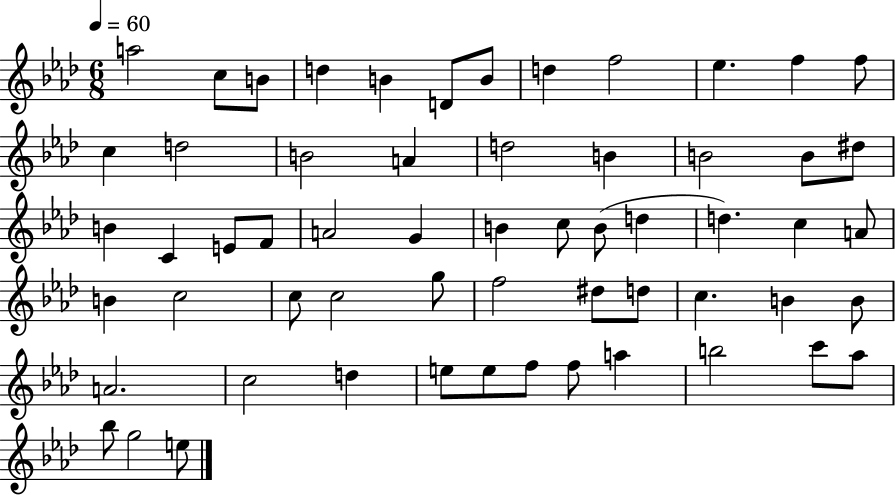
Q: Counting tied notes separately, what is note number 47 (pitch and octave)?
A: C5